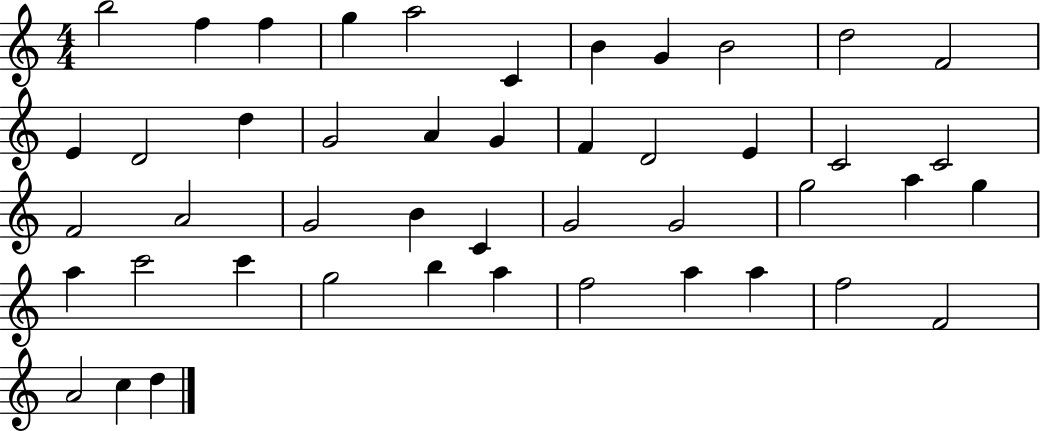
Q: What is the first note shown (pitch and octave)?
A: B5